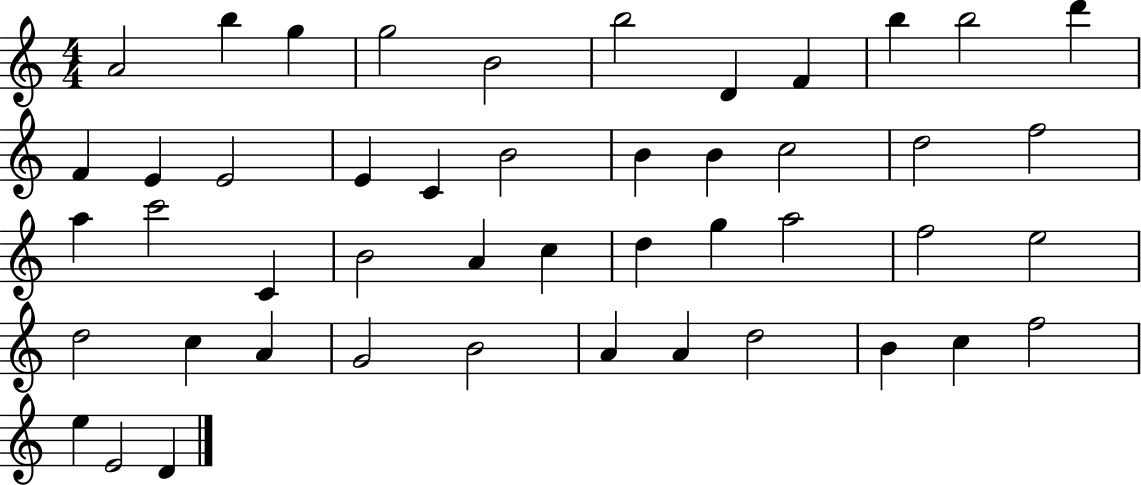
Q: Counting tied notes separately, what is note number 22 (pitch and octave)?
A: F5